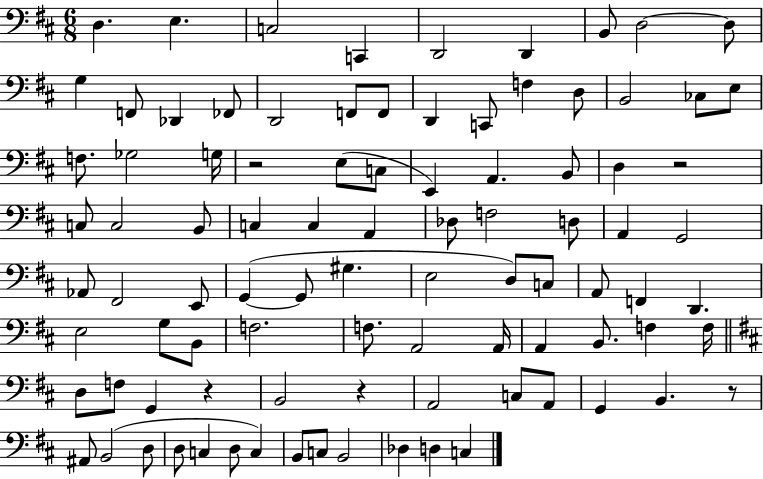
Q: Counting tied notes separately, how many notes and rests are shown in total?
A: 93